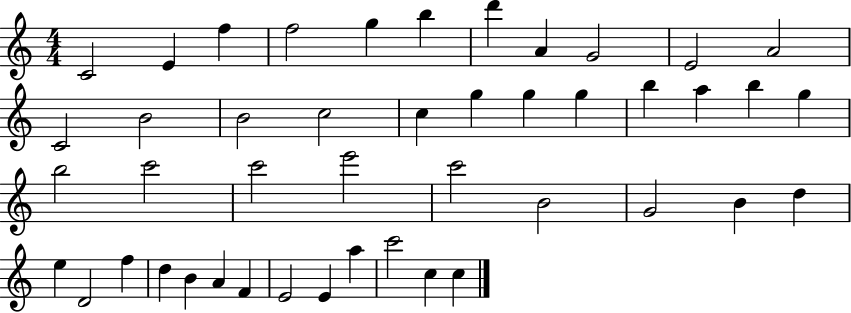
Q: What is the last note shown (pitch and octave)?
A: C5